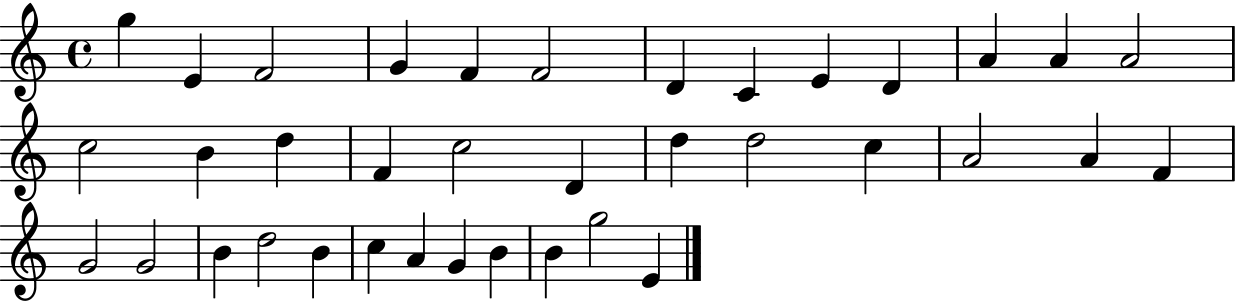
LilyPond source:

{
  \clef treble
  \time 4/4
  \defaultTimeSignature
  \key c \major
  g''4 e'4 f'2 | g'4 f'4 f'2 | d'4 c'4 e'4 d'4 | a'4 a'4 a'2 | \break c''2 b'4 d''4 | f'4 c''2 d'4 | d''4 d''2 c''4 | a'2 a'4 f'4 | \break g'2 g'2 | b'4 d''2 b'4 | c''4 a'4 g'4 b'4 | b'4 g''2 e'4 | \break \bar "|."
}